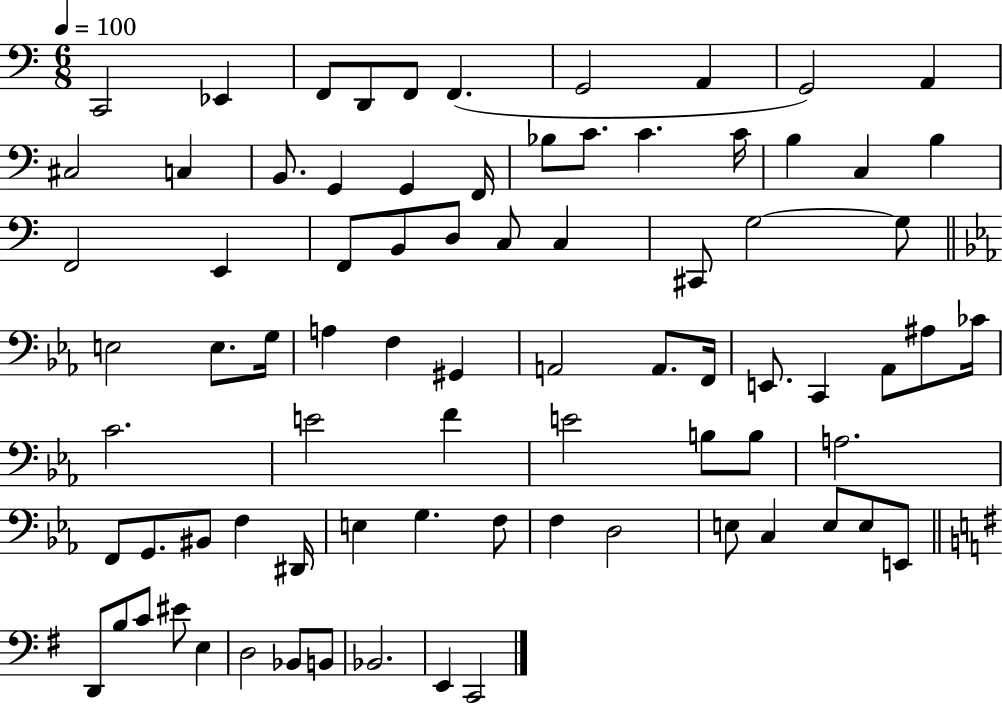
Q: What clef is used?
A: bass